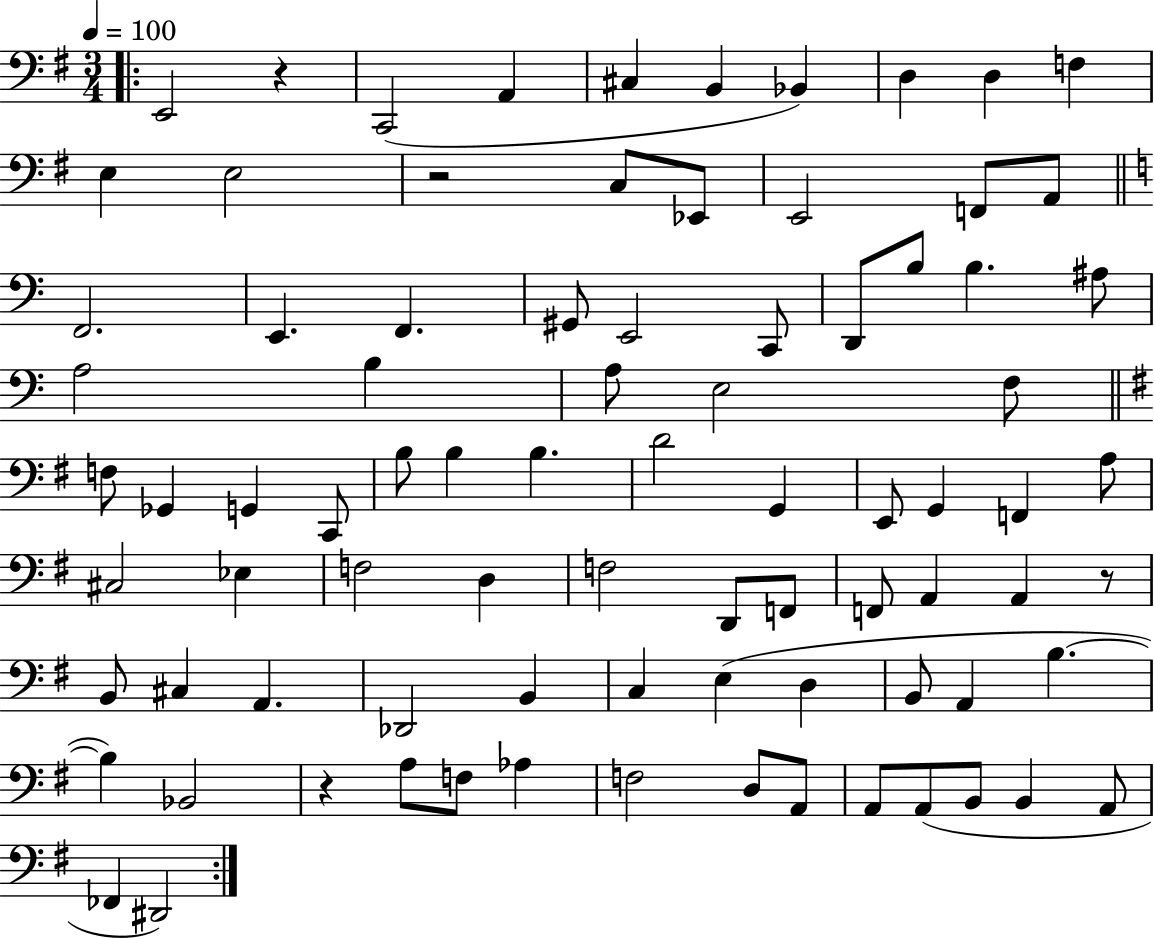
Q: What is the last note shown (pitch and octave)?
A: D#2